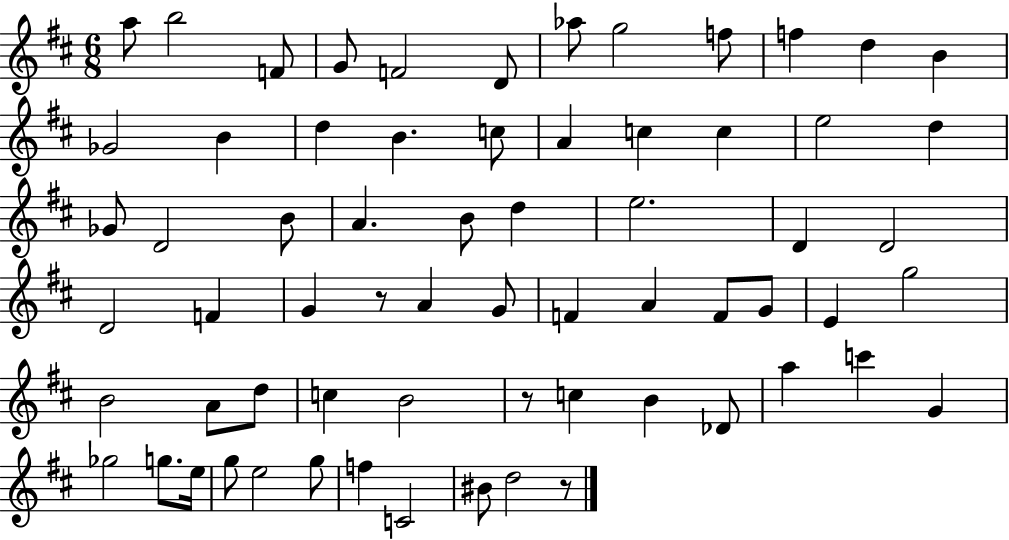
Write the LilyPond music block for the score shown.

{
  \clef treble
  \numericTimeSignature
  \time 6/8
  \key d \major
  a''8 b''2 f'8 | g'8 f'2 d'8 | aes''8 g''2 f''8 | f''4 d''4 b'4 | \break ges'2 b'4 | d''4 b'4. c''8 | a'4 c''4 c''4 | e''2 d''4 | \break ges'8 d'2 b'8 | a'4. b'8 d''4 | e''2. | d'4 d'2 | \break d'2 f'4 | g'4 r8 a'4 g'8 | f'4 a'4 f'8 g'8 | e'4 g''2 | \break b'2 a'8 d''8 | c''4 b'2 | r8 c''4 b'4 des'8 | a''4 c'''4 g'4 | \break ges''2 g''8. e''16 | g''8 e''2 g''8 | f''4 c'2 | bis'8 d''2 r8 | \break \bar "|."
}